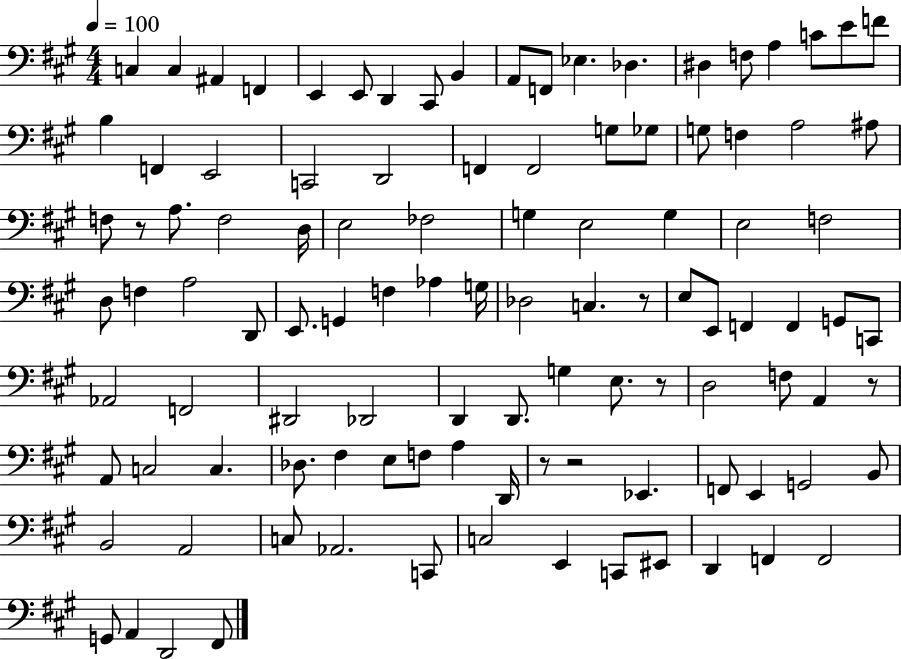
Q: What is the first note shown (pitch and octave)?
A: C3